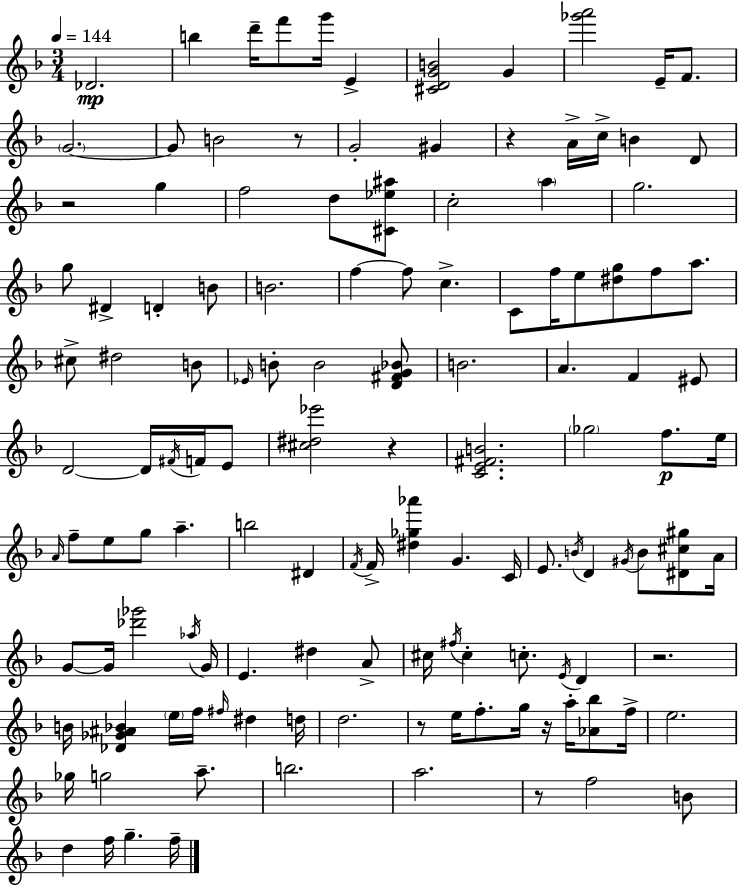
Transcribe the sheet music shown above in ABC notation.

X:1
T:
M:3/4
L:1/8
Q:1/4=144
K:F
!mp!_D6 | =b2 !tenuto!d'/2 f' g'/2 !accent!E2 | [^CDG=B]4 G2 | [_g'a']4 !tenuto!E/2 F3/2 |
G6- | G =B4 z | .G4 ^G2 | z2 !accent!A/2 !accent!c/2 =B2 D |
z4 g2 | f4 d [^C_e^a] | .c4 a2 | g6 |
g !accent!^D2 .=D2 =B | =B6 | f2- f !accent!c3 | C f/2 e [^dg] f a3/2 |
!accent!^c ^d4 =B | {_E/2} .=B =B4 [D^FG_B] | =B6 | A3 F2 ^E |
D4- D/2 {/^F/2} =F/2 E | [^c^d_e']4 z2 | [CE^F=B]6 | _g4 !p!f3/2 e/2 |
{A/2} !tenuto!f e g !tenuto!a3 | =b4 ^D2 | {/F/2} !accent!F/2 [^d_g_a']2 =G3 C/2 | E3/2 {/=B/2} D2 {/^G/2} =B [^D^c^g] A/2 |
G- G/2 [_d'_g']4 {/_a/2} =G/2 | E3 ^d2 !accent!A | ^c/2 {/^f/2} .^c2 .=c3/2 {/E/2} D2 | z6 |
=B/2 [_D_G^A_B]2 e/2 f/2 {^f/2} ^d2 =d/2 | d6 | z e/2 .f3/2 g/2 z/2 .a/2 [_Ab] !accent!f/2 | e6 |
_g/2 =g4 !tenuto!a3/2 | =b6 | a6 | z f4 =B |
d2 f/2 !tenuto!g3 !tenuto!f/2 |]